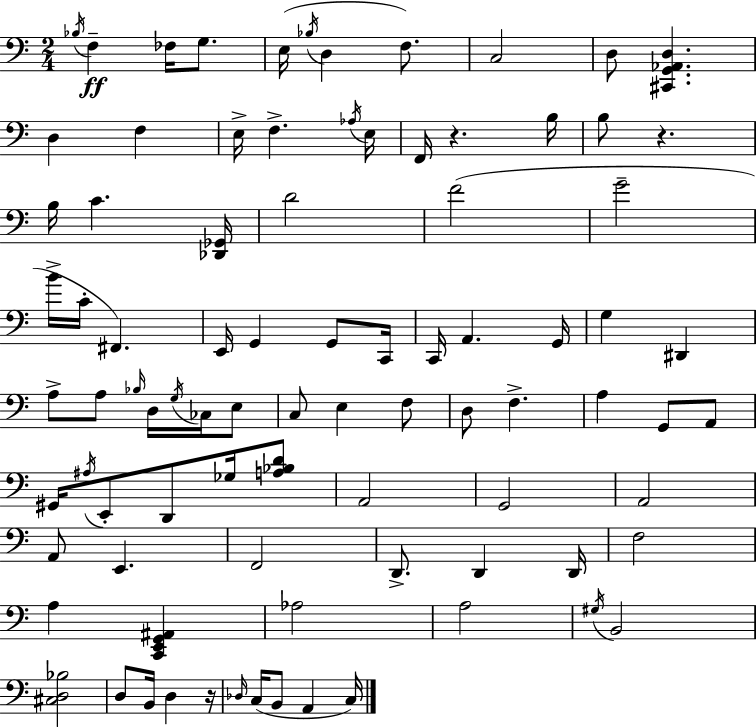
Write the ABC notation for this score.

X:1
T:
M:2/4
L:1/8
K:C clef=bass
{/_B,/2} !ff!!tenuto!F,2 _F,/2 G,3/2 | (E,/2 {/_B,/2} D,2 F,3/2) | C,4 | D, [^C,,G,,_A,,D,]3 |
D,2 F,2 | !accent!E,/2 !accent!F,3 {/_A,/2} E,/2 | F,,/2 z3 B,/2 | B, z3 |
B,/2 C3 [_D,,_G,,]/2 | D4 | (F4 | !tenuto!G4 |
!accent!B/2 .C/2 ^F,,3) | E,,/2 G,,2 G,, C,,/2 | C,,/2 A,,3 G,,/2 | G,2 ^D,,2 |
!accent!A, A, {_B,/2} D,/2 {/G,/2} _C,/2 E, | C, E,2 F, | D, !accent!F,3 | A,2 G,, A,, |
^G,,/2 {/^A,/2} .E,, D,, _G,/2 [=A,_B,D] | A,,4 | G,,4 | A,,4 |
A,, E,,3 | F,,4 | !accent!D,,3/2 D,,2 D,,/2 | F,4 |
A,2 [C,,E,,G,,^A,,]2 | _A,4 | A,4 | {/^G,/2} B,,4 |
[^C,D,_B,]4 | D, B,,/2 D,2 z/2 | {_D,/2} (C,/2 B,, A,,2 C,/2) |]